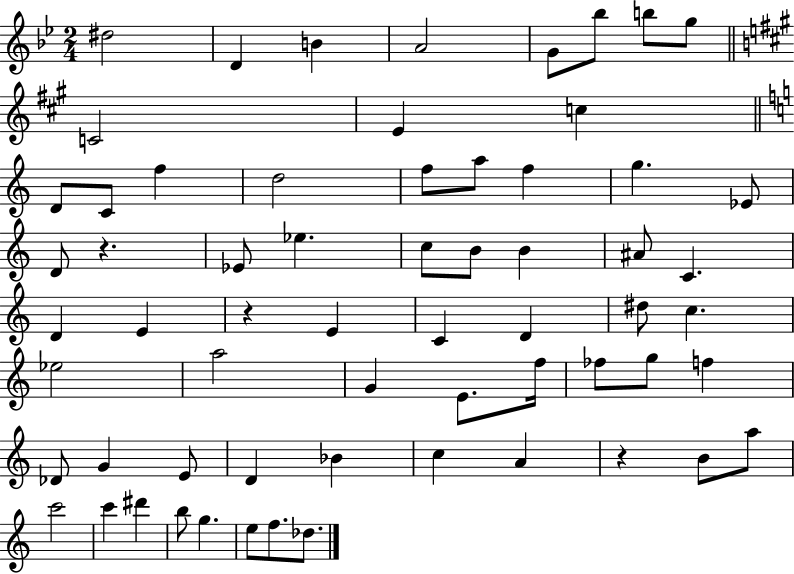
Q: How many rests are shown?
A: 3